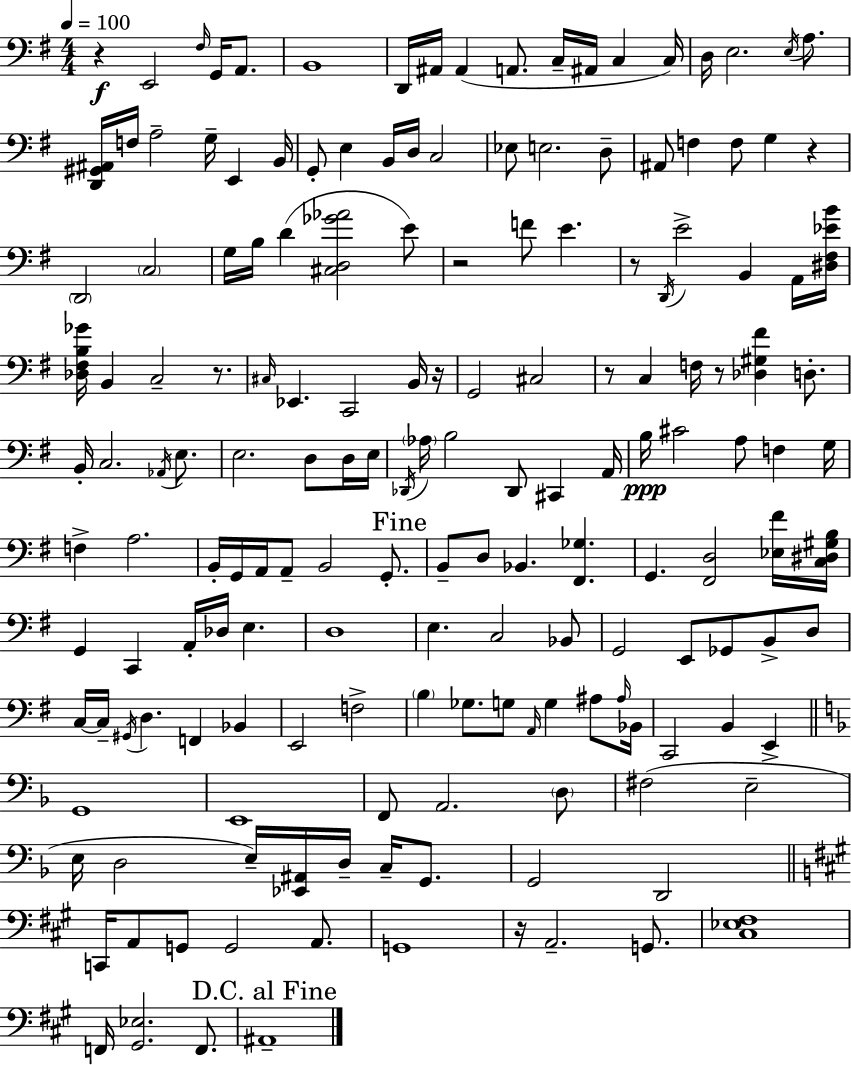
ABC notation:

X:1
T:
M:4/4
L:1/8
Q:1/4=100
K:G clef=bass
!f!z2 E,,4 {F,/2} G,,/2 A,,3/2 | B,,8 | D,,/2 ^A,,/2 (^A,,2 =A,,3/2 !tenuto!C,/2 ^A,,/2 C,2 C,/2) | D,/2 E,6 {/E,/2} A,3/2 |
[D,,^G,,^A,,]/2 =F,/2 !tenuto!=A,4 !tenuto!=G,/2 E,,2 B,,/2 | .G,, E,2 B,,/2 D,/2 C,4 | _E, =E,6 !tenuto!D, | ^A,, =F,2 =F, G,2 z2 |
D,,4 C,4 | G,/2 B,/2 (D2 [^C,D,_G_A]4 E) | z4 =F E3 | z {/D,,/2} !accent!E4 B,,2 A,,/2 [^D,F,_EB]/2 |
[_D,F,B,_G]/2 B,,2 !tenuto!C,4 z3/2 | {^C,/2} _E,,3 =C,,4 B,,/2 z/2 | G,,4 ^C,4 | z C,2 =F,/2 z [_D,^G,^F]2 .=D,3/2 |
.B,,/2 C,6 {/_A,,/2} E,3/2 | E,6 D, D,/2 E,/2 | {/_D,,/2} _A,/2 B,4 _D,, ^C,,2 =A,,/2 | !ppp!B,/2 ^C4 A, =F,2 G,/2 |
!accent!=F,2 A,6 | .B,,/2 G,,/2 A,,/2 !tenuto!A,, B,,4 .G,,3/2 "^Fine"| !tenuto!B,, D, _B,,3 [F,,_G,]3 | G,,3 [F,,D,]4 [_E,F]/2 [C,^D,^G,B,]/2 |
G,,2 C,,2 .A,,/2 _D,/2 E,3 | D,8 | E,3 C,4 _B,, | G,,4 E,, _G,, !accent!B,, D, |
C,/2- !tenuto!C,/2 {/^G,,/2} D,3 =F,,2 _B,,2 | E,,4 !accent!=F,4 | B,2 _G,3/2 =G, {A,,/2} =G,2 ^A, {^A,/2} _B,,/2 | C,,4 B,,2 !accent!E,,2 ||
K:F clef=bass
G,,8 | E,,8 | F,, A,,6 D, | (^F,4 !tenuto!E,4 |
E,/2 D,4 !tenuto!E,/2) [_E,,^A,,]/2 !tenuto!D,/2 !tenuto!C,/2 G,,3/2 | G,,4 D,,4 ||
K:A clef=bass
=C,,/2 A,, =G,, =G,,4 A,,3/2 | =G,,8 | z/2 !tenuto!A,,6 =G,,3/2 | [C,_E,F,]8 |
=F,,/2 [G,,_E,]6 =F,,3/2 | !tenuto!^A,,8 "^D.C. al Fine"|]